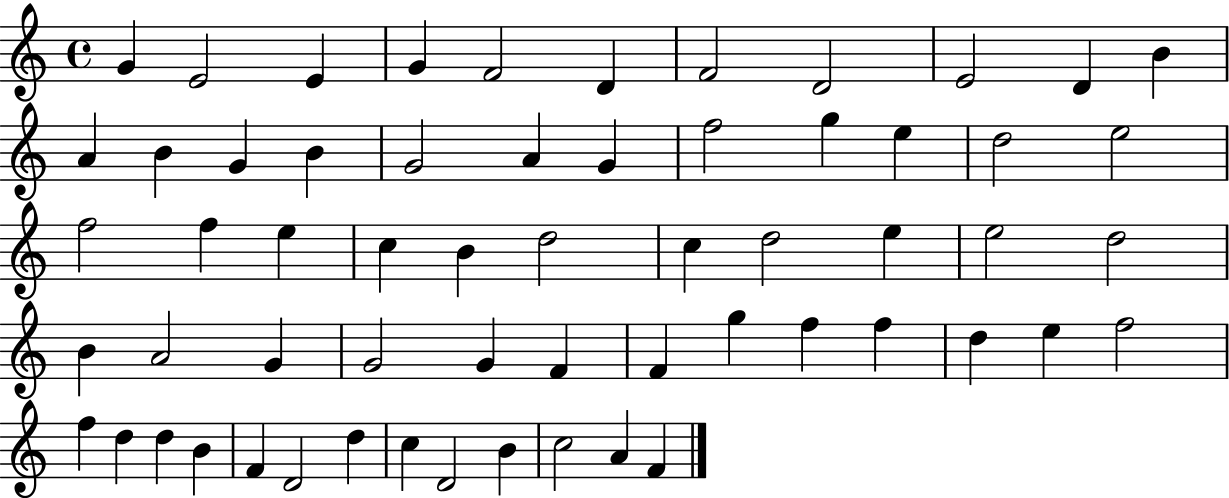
X:1
T:
M:C
L:1/8
K:C
G2 E4 E2 | G2 F4 D2 | F4 D4 | E4 D2 B2 |
A2 B2 G2 B2 | G4 A2 G2 | f4 g2 e2 | d4 e4 |
f4 f2 e2 | c2 B2 d4 | c2 d4 e2 | e4 d4 |
B2 A4 G2 | G4 G2 F2 | F2 g2 f2 f2 | d2 e2 f4 |
f2 d2 d2 B2 | F2 D4 d2 | c2 D4 B2 | c4 A2 F2 |]